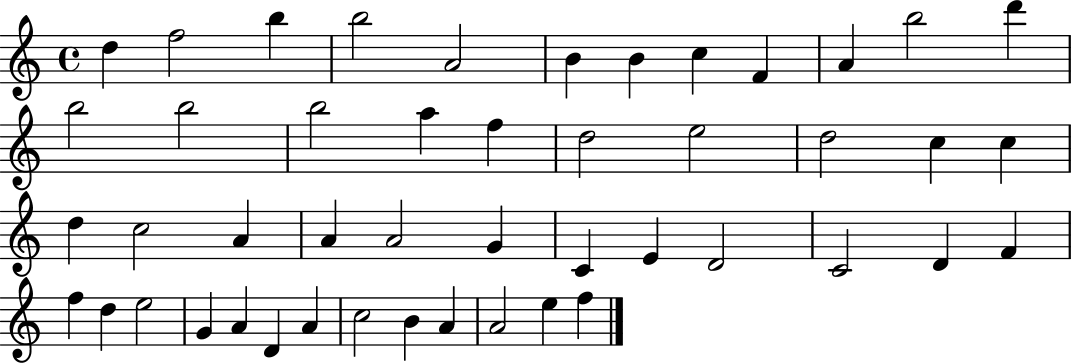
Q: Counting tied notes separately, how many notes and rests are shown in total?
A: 47